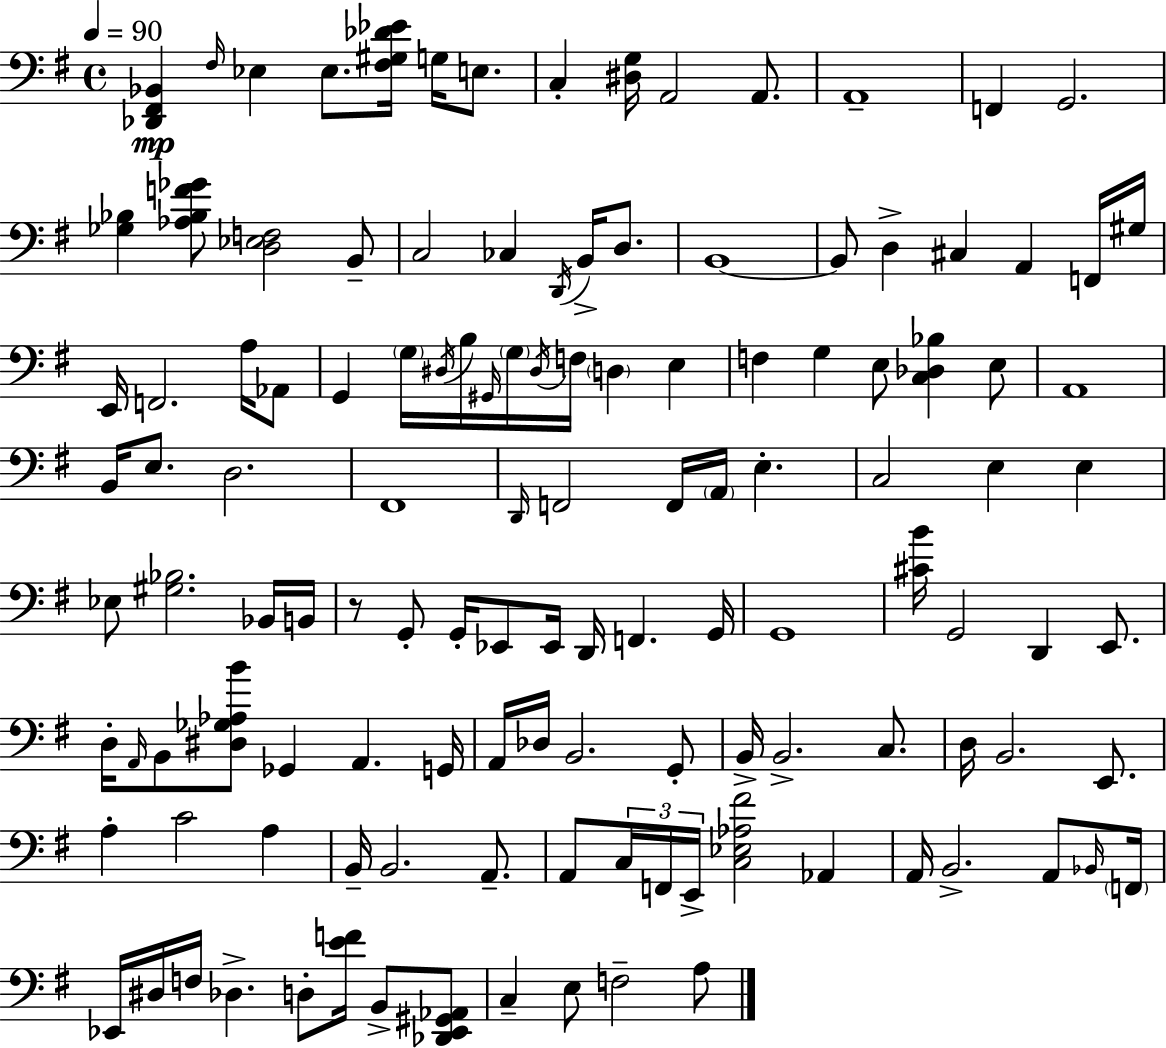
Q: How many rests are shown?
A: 1